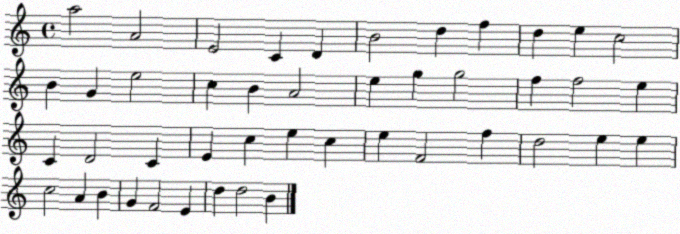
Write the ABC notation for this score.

X:1
T:
M:C
L:1/8
K:C
a4 A4 | E4 C2 D2 | B4 d2 f2 | d2 e2 c4 |
B2 G2 e4 | c2 B2 A4 | e2 g2 g4 | f2 f4 e2 |
C2 D4 C2 | E2 c2 e2 c2 | e2 F4 f2 | d4 e2 e2 |
c4 A2 B2 | G2 F4 E2 | d2 d4 B2 |]